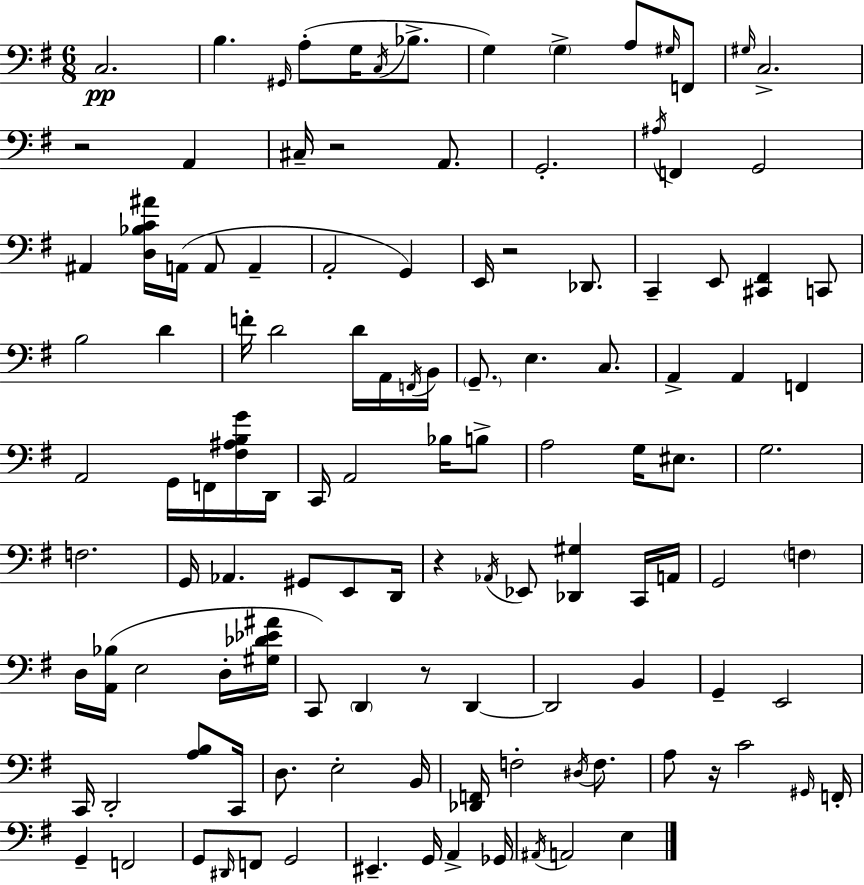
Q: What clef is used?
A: bass